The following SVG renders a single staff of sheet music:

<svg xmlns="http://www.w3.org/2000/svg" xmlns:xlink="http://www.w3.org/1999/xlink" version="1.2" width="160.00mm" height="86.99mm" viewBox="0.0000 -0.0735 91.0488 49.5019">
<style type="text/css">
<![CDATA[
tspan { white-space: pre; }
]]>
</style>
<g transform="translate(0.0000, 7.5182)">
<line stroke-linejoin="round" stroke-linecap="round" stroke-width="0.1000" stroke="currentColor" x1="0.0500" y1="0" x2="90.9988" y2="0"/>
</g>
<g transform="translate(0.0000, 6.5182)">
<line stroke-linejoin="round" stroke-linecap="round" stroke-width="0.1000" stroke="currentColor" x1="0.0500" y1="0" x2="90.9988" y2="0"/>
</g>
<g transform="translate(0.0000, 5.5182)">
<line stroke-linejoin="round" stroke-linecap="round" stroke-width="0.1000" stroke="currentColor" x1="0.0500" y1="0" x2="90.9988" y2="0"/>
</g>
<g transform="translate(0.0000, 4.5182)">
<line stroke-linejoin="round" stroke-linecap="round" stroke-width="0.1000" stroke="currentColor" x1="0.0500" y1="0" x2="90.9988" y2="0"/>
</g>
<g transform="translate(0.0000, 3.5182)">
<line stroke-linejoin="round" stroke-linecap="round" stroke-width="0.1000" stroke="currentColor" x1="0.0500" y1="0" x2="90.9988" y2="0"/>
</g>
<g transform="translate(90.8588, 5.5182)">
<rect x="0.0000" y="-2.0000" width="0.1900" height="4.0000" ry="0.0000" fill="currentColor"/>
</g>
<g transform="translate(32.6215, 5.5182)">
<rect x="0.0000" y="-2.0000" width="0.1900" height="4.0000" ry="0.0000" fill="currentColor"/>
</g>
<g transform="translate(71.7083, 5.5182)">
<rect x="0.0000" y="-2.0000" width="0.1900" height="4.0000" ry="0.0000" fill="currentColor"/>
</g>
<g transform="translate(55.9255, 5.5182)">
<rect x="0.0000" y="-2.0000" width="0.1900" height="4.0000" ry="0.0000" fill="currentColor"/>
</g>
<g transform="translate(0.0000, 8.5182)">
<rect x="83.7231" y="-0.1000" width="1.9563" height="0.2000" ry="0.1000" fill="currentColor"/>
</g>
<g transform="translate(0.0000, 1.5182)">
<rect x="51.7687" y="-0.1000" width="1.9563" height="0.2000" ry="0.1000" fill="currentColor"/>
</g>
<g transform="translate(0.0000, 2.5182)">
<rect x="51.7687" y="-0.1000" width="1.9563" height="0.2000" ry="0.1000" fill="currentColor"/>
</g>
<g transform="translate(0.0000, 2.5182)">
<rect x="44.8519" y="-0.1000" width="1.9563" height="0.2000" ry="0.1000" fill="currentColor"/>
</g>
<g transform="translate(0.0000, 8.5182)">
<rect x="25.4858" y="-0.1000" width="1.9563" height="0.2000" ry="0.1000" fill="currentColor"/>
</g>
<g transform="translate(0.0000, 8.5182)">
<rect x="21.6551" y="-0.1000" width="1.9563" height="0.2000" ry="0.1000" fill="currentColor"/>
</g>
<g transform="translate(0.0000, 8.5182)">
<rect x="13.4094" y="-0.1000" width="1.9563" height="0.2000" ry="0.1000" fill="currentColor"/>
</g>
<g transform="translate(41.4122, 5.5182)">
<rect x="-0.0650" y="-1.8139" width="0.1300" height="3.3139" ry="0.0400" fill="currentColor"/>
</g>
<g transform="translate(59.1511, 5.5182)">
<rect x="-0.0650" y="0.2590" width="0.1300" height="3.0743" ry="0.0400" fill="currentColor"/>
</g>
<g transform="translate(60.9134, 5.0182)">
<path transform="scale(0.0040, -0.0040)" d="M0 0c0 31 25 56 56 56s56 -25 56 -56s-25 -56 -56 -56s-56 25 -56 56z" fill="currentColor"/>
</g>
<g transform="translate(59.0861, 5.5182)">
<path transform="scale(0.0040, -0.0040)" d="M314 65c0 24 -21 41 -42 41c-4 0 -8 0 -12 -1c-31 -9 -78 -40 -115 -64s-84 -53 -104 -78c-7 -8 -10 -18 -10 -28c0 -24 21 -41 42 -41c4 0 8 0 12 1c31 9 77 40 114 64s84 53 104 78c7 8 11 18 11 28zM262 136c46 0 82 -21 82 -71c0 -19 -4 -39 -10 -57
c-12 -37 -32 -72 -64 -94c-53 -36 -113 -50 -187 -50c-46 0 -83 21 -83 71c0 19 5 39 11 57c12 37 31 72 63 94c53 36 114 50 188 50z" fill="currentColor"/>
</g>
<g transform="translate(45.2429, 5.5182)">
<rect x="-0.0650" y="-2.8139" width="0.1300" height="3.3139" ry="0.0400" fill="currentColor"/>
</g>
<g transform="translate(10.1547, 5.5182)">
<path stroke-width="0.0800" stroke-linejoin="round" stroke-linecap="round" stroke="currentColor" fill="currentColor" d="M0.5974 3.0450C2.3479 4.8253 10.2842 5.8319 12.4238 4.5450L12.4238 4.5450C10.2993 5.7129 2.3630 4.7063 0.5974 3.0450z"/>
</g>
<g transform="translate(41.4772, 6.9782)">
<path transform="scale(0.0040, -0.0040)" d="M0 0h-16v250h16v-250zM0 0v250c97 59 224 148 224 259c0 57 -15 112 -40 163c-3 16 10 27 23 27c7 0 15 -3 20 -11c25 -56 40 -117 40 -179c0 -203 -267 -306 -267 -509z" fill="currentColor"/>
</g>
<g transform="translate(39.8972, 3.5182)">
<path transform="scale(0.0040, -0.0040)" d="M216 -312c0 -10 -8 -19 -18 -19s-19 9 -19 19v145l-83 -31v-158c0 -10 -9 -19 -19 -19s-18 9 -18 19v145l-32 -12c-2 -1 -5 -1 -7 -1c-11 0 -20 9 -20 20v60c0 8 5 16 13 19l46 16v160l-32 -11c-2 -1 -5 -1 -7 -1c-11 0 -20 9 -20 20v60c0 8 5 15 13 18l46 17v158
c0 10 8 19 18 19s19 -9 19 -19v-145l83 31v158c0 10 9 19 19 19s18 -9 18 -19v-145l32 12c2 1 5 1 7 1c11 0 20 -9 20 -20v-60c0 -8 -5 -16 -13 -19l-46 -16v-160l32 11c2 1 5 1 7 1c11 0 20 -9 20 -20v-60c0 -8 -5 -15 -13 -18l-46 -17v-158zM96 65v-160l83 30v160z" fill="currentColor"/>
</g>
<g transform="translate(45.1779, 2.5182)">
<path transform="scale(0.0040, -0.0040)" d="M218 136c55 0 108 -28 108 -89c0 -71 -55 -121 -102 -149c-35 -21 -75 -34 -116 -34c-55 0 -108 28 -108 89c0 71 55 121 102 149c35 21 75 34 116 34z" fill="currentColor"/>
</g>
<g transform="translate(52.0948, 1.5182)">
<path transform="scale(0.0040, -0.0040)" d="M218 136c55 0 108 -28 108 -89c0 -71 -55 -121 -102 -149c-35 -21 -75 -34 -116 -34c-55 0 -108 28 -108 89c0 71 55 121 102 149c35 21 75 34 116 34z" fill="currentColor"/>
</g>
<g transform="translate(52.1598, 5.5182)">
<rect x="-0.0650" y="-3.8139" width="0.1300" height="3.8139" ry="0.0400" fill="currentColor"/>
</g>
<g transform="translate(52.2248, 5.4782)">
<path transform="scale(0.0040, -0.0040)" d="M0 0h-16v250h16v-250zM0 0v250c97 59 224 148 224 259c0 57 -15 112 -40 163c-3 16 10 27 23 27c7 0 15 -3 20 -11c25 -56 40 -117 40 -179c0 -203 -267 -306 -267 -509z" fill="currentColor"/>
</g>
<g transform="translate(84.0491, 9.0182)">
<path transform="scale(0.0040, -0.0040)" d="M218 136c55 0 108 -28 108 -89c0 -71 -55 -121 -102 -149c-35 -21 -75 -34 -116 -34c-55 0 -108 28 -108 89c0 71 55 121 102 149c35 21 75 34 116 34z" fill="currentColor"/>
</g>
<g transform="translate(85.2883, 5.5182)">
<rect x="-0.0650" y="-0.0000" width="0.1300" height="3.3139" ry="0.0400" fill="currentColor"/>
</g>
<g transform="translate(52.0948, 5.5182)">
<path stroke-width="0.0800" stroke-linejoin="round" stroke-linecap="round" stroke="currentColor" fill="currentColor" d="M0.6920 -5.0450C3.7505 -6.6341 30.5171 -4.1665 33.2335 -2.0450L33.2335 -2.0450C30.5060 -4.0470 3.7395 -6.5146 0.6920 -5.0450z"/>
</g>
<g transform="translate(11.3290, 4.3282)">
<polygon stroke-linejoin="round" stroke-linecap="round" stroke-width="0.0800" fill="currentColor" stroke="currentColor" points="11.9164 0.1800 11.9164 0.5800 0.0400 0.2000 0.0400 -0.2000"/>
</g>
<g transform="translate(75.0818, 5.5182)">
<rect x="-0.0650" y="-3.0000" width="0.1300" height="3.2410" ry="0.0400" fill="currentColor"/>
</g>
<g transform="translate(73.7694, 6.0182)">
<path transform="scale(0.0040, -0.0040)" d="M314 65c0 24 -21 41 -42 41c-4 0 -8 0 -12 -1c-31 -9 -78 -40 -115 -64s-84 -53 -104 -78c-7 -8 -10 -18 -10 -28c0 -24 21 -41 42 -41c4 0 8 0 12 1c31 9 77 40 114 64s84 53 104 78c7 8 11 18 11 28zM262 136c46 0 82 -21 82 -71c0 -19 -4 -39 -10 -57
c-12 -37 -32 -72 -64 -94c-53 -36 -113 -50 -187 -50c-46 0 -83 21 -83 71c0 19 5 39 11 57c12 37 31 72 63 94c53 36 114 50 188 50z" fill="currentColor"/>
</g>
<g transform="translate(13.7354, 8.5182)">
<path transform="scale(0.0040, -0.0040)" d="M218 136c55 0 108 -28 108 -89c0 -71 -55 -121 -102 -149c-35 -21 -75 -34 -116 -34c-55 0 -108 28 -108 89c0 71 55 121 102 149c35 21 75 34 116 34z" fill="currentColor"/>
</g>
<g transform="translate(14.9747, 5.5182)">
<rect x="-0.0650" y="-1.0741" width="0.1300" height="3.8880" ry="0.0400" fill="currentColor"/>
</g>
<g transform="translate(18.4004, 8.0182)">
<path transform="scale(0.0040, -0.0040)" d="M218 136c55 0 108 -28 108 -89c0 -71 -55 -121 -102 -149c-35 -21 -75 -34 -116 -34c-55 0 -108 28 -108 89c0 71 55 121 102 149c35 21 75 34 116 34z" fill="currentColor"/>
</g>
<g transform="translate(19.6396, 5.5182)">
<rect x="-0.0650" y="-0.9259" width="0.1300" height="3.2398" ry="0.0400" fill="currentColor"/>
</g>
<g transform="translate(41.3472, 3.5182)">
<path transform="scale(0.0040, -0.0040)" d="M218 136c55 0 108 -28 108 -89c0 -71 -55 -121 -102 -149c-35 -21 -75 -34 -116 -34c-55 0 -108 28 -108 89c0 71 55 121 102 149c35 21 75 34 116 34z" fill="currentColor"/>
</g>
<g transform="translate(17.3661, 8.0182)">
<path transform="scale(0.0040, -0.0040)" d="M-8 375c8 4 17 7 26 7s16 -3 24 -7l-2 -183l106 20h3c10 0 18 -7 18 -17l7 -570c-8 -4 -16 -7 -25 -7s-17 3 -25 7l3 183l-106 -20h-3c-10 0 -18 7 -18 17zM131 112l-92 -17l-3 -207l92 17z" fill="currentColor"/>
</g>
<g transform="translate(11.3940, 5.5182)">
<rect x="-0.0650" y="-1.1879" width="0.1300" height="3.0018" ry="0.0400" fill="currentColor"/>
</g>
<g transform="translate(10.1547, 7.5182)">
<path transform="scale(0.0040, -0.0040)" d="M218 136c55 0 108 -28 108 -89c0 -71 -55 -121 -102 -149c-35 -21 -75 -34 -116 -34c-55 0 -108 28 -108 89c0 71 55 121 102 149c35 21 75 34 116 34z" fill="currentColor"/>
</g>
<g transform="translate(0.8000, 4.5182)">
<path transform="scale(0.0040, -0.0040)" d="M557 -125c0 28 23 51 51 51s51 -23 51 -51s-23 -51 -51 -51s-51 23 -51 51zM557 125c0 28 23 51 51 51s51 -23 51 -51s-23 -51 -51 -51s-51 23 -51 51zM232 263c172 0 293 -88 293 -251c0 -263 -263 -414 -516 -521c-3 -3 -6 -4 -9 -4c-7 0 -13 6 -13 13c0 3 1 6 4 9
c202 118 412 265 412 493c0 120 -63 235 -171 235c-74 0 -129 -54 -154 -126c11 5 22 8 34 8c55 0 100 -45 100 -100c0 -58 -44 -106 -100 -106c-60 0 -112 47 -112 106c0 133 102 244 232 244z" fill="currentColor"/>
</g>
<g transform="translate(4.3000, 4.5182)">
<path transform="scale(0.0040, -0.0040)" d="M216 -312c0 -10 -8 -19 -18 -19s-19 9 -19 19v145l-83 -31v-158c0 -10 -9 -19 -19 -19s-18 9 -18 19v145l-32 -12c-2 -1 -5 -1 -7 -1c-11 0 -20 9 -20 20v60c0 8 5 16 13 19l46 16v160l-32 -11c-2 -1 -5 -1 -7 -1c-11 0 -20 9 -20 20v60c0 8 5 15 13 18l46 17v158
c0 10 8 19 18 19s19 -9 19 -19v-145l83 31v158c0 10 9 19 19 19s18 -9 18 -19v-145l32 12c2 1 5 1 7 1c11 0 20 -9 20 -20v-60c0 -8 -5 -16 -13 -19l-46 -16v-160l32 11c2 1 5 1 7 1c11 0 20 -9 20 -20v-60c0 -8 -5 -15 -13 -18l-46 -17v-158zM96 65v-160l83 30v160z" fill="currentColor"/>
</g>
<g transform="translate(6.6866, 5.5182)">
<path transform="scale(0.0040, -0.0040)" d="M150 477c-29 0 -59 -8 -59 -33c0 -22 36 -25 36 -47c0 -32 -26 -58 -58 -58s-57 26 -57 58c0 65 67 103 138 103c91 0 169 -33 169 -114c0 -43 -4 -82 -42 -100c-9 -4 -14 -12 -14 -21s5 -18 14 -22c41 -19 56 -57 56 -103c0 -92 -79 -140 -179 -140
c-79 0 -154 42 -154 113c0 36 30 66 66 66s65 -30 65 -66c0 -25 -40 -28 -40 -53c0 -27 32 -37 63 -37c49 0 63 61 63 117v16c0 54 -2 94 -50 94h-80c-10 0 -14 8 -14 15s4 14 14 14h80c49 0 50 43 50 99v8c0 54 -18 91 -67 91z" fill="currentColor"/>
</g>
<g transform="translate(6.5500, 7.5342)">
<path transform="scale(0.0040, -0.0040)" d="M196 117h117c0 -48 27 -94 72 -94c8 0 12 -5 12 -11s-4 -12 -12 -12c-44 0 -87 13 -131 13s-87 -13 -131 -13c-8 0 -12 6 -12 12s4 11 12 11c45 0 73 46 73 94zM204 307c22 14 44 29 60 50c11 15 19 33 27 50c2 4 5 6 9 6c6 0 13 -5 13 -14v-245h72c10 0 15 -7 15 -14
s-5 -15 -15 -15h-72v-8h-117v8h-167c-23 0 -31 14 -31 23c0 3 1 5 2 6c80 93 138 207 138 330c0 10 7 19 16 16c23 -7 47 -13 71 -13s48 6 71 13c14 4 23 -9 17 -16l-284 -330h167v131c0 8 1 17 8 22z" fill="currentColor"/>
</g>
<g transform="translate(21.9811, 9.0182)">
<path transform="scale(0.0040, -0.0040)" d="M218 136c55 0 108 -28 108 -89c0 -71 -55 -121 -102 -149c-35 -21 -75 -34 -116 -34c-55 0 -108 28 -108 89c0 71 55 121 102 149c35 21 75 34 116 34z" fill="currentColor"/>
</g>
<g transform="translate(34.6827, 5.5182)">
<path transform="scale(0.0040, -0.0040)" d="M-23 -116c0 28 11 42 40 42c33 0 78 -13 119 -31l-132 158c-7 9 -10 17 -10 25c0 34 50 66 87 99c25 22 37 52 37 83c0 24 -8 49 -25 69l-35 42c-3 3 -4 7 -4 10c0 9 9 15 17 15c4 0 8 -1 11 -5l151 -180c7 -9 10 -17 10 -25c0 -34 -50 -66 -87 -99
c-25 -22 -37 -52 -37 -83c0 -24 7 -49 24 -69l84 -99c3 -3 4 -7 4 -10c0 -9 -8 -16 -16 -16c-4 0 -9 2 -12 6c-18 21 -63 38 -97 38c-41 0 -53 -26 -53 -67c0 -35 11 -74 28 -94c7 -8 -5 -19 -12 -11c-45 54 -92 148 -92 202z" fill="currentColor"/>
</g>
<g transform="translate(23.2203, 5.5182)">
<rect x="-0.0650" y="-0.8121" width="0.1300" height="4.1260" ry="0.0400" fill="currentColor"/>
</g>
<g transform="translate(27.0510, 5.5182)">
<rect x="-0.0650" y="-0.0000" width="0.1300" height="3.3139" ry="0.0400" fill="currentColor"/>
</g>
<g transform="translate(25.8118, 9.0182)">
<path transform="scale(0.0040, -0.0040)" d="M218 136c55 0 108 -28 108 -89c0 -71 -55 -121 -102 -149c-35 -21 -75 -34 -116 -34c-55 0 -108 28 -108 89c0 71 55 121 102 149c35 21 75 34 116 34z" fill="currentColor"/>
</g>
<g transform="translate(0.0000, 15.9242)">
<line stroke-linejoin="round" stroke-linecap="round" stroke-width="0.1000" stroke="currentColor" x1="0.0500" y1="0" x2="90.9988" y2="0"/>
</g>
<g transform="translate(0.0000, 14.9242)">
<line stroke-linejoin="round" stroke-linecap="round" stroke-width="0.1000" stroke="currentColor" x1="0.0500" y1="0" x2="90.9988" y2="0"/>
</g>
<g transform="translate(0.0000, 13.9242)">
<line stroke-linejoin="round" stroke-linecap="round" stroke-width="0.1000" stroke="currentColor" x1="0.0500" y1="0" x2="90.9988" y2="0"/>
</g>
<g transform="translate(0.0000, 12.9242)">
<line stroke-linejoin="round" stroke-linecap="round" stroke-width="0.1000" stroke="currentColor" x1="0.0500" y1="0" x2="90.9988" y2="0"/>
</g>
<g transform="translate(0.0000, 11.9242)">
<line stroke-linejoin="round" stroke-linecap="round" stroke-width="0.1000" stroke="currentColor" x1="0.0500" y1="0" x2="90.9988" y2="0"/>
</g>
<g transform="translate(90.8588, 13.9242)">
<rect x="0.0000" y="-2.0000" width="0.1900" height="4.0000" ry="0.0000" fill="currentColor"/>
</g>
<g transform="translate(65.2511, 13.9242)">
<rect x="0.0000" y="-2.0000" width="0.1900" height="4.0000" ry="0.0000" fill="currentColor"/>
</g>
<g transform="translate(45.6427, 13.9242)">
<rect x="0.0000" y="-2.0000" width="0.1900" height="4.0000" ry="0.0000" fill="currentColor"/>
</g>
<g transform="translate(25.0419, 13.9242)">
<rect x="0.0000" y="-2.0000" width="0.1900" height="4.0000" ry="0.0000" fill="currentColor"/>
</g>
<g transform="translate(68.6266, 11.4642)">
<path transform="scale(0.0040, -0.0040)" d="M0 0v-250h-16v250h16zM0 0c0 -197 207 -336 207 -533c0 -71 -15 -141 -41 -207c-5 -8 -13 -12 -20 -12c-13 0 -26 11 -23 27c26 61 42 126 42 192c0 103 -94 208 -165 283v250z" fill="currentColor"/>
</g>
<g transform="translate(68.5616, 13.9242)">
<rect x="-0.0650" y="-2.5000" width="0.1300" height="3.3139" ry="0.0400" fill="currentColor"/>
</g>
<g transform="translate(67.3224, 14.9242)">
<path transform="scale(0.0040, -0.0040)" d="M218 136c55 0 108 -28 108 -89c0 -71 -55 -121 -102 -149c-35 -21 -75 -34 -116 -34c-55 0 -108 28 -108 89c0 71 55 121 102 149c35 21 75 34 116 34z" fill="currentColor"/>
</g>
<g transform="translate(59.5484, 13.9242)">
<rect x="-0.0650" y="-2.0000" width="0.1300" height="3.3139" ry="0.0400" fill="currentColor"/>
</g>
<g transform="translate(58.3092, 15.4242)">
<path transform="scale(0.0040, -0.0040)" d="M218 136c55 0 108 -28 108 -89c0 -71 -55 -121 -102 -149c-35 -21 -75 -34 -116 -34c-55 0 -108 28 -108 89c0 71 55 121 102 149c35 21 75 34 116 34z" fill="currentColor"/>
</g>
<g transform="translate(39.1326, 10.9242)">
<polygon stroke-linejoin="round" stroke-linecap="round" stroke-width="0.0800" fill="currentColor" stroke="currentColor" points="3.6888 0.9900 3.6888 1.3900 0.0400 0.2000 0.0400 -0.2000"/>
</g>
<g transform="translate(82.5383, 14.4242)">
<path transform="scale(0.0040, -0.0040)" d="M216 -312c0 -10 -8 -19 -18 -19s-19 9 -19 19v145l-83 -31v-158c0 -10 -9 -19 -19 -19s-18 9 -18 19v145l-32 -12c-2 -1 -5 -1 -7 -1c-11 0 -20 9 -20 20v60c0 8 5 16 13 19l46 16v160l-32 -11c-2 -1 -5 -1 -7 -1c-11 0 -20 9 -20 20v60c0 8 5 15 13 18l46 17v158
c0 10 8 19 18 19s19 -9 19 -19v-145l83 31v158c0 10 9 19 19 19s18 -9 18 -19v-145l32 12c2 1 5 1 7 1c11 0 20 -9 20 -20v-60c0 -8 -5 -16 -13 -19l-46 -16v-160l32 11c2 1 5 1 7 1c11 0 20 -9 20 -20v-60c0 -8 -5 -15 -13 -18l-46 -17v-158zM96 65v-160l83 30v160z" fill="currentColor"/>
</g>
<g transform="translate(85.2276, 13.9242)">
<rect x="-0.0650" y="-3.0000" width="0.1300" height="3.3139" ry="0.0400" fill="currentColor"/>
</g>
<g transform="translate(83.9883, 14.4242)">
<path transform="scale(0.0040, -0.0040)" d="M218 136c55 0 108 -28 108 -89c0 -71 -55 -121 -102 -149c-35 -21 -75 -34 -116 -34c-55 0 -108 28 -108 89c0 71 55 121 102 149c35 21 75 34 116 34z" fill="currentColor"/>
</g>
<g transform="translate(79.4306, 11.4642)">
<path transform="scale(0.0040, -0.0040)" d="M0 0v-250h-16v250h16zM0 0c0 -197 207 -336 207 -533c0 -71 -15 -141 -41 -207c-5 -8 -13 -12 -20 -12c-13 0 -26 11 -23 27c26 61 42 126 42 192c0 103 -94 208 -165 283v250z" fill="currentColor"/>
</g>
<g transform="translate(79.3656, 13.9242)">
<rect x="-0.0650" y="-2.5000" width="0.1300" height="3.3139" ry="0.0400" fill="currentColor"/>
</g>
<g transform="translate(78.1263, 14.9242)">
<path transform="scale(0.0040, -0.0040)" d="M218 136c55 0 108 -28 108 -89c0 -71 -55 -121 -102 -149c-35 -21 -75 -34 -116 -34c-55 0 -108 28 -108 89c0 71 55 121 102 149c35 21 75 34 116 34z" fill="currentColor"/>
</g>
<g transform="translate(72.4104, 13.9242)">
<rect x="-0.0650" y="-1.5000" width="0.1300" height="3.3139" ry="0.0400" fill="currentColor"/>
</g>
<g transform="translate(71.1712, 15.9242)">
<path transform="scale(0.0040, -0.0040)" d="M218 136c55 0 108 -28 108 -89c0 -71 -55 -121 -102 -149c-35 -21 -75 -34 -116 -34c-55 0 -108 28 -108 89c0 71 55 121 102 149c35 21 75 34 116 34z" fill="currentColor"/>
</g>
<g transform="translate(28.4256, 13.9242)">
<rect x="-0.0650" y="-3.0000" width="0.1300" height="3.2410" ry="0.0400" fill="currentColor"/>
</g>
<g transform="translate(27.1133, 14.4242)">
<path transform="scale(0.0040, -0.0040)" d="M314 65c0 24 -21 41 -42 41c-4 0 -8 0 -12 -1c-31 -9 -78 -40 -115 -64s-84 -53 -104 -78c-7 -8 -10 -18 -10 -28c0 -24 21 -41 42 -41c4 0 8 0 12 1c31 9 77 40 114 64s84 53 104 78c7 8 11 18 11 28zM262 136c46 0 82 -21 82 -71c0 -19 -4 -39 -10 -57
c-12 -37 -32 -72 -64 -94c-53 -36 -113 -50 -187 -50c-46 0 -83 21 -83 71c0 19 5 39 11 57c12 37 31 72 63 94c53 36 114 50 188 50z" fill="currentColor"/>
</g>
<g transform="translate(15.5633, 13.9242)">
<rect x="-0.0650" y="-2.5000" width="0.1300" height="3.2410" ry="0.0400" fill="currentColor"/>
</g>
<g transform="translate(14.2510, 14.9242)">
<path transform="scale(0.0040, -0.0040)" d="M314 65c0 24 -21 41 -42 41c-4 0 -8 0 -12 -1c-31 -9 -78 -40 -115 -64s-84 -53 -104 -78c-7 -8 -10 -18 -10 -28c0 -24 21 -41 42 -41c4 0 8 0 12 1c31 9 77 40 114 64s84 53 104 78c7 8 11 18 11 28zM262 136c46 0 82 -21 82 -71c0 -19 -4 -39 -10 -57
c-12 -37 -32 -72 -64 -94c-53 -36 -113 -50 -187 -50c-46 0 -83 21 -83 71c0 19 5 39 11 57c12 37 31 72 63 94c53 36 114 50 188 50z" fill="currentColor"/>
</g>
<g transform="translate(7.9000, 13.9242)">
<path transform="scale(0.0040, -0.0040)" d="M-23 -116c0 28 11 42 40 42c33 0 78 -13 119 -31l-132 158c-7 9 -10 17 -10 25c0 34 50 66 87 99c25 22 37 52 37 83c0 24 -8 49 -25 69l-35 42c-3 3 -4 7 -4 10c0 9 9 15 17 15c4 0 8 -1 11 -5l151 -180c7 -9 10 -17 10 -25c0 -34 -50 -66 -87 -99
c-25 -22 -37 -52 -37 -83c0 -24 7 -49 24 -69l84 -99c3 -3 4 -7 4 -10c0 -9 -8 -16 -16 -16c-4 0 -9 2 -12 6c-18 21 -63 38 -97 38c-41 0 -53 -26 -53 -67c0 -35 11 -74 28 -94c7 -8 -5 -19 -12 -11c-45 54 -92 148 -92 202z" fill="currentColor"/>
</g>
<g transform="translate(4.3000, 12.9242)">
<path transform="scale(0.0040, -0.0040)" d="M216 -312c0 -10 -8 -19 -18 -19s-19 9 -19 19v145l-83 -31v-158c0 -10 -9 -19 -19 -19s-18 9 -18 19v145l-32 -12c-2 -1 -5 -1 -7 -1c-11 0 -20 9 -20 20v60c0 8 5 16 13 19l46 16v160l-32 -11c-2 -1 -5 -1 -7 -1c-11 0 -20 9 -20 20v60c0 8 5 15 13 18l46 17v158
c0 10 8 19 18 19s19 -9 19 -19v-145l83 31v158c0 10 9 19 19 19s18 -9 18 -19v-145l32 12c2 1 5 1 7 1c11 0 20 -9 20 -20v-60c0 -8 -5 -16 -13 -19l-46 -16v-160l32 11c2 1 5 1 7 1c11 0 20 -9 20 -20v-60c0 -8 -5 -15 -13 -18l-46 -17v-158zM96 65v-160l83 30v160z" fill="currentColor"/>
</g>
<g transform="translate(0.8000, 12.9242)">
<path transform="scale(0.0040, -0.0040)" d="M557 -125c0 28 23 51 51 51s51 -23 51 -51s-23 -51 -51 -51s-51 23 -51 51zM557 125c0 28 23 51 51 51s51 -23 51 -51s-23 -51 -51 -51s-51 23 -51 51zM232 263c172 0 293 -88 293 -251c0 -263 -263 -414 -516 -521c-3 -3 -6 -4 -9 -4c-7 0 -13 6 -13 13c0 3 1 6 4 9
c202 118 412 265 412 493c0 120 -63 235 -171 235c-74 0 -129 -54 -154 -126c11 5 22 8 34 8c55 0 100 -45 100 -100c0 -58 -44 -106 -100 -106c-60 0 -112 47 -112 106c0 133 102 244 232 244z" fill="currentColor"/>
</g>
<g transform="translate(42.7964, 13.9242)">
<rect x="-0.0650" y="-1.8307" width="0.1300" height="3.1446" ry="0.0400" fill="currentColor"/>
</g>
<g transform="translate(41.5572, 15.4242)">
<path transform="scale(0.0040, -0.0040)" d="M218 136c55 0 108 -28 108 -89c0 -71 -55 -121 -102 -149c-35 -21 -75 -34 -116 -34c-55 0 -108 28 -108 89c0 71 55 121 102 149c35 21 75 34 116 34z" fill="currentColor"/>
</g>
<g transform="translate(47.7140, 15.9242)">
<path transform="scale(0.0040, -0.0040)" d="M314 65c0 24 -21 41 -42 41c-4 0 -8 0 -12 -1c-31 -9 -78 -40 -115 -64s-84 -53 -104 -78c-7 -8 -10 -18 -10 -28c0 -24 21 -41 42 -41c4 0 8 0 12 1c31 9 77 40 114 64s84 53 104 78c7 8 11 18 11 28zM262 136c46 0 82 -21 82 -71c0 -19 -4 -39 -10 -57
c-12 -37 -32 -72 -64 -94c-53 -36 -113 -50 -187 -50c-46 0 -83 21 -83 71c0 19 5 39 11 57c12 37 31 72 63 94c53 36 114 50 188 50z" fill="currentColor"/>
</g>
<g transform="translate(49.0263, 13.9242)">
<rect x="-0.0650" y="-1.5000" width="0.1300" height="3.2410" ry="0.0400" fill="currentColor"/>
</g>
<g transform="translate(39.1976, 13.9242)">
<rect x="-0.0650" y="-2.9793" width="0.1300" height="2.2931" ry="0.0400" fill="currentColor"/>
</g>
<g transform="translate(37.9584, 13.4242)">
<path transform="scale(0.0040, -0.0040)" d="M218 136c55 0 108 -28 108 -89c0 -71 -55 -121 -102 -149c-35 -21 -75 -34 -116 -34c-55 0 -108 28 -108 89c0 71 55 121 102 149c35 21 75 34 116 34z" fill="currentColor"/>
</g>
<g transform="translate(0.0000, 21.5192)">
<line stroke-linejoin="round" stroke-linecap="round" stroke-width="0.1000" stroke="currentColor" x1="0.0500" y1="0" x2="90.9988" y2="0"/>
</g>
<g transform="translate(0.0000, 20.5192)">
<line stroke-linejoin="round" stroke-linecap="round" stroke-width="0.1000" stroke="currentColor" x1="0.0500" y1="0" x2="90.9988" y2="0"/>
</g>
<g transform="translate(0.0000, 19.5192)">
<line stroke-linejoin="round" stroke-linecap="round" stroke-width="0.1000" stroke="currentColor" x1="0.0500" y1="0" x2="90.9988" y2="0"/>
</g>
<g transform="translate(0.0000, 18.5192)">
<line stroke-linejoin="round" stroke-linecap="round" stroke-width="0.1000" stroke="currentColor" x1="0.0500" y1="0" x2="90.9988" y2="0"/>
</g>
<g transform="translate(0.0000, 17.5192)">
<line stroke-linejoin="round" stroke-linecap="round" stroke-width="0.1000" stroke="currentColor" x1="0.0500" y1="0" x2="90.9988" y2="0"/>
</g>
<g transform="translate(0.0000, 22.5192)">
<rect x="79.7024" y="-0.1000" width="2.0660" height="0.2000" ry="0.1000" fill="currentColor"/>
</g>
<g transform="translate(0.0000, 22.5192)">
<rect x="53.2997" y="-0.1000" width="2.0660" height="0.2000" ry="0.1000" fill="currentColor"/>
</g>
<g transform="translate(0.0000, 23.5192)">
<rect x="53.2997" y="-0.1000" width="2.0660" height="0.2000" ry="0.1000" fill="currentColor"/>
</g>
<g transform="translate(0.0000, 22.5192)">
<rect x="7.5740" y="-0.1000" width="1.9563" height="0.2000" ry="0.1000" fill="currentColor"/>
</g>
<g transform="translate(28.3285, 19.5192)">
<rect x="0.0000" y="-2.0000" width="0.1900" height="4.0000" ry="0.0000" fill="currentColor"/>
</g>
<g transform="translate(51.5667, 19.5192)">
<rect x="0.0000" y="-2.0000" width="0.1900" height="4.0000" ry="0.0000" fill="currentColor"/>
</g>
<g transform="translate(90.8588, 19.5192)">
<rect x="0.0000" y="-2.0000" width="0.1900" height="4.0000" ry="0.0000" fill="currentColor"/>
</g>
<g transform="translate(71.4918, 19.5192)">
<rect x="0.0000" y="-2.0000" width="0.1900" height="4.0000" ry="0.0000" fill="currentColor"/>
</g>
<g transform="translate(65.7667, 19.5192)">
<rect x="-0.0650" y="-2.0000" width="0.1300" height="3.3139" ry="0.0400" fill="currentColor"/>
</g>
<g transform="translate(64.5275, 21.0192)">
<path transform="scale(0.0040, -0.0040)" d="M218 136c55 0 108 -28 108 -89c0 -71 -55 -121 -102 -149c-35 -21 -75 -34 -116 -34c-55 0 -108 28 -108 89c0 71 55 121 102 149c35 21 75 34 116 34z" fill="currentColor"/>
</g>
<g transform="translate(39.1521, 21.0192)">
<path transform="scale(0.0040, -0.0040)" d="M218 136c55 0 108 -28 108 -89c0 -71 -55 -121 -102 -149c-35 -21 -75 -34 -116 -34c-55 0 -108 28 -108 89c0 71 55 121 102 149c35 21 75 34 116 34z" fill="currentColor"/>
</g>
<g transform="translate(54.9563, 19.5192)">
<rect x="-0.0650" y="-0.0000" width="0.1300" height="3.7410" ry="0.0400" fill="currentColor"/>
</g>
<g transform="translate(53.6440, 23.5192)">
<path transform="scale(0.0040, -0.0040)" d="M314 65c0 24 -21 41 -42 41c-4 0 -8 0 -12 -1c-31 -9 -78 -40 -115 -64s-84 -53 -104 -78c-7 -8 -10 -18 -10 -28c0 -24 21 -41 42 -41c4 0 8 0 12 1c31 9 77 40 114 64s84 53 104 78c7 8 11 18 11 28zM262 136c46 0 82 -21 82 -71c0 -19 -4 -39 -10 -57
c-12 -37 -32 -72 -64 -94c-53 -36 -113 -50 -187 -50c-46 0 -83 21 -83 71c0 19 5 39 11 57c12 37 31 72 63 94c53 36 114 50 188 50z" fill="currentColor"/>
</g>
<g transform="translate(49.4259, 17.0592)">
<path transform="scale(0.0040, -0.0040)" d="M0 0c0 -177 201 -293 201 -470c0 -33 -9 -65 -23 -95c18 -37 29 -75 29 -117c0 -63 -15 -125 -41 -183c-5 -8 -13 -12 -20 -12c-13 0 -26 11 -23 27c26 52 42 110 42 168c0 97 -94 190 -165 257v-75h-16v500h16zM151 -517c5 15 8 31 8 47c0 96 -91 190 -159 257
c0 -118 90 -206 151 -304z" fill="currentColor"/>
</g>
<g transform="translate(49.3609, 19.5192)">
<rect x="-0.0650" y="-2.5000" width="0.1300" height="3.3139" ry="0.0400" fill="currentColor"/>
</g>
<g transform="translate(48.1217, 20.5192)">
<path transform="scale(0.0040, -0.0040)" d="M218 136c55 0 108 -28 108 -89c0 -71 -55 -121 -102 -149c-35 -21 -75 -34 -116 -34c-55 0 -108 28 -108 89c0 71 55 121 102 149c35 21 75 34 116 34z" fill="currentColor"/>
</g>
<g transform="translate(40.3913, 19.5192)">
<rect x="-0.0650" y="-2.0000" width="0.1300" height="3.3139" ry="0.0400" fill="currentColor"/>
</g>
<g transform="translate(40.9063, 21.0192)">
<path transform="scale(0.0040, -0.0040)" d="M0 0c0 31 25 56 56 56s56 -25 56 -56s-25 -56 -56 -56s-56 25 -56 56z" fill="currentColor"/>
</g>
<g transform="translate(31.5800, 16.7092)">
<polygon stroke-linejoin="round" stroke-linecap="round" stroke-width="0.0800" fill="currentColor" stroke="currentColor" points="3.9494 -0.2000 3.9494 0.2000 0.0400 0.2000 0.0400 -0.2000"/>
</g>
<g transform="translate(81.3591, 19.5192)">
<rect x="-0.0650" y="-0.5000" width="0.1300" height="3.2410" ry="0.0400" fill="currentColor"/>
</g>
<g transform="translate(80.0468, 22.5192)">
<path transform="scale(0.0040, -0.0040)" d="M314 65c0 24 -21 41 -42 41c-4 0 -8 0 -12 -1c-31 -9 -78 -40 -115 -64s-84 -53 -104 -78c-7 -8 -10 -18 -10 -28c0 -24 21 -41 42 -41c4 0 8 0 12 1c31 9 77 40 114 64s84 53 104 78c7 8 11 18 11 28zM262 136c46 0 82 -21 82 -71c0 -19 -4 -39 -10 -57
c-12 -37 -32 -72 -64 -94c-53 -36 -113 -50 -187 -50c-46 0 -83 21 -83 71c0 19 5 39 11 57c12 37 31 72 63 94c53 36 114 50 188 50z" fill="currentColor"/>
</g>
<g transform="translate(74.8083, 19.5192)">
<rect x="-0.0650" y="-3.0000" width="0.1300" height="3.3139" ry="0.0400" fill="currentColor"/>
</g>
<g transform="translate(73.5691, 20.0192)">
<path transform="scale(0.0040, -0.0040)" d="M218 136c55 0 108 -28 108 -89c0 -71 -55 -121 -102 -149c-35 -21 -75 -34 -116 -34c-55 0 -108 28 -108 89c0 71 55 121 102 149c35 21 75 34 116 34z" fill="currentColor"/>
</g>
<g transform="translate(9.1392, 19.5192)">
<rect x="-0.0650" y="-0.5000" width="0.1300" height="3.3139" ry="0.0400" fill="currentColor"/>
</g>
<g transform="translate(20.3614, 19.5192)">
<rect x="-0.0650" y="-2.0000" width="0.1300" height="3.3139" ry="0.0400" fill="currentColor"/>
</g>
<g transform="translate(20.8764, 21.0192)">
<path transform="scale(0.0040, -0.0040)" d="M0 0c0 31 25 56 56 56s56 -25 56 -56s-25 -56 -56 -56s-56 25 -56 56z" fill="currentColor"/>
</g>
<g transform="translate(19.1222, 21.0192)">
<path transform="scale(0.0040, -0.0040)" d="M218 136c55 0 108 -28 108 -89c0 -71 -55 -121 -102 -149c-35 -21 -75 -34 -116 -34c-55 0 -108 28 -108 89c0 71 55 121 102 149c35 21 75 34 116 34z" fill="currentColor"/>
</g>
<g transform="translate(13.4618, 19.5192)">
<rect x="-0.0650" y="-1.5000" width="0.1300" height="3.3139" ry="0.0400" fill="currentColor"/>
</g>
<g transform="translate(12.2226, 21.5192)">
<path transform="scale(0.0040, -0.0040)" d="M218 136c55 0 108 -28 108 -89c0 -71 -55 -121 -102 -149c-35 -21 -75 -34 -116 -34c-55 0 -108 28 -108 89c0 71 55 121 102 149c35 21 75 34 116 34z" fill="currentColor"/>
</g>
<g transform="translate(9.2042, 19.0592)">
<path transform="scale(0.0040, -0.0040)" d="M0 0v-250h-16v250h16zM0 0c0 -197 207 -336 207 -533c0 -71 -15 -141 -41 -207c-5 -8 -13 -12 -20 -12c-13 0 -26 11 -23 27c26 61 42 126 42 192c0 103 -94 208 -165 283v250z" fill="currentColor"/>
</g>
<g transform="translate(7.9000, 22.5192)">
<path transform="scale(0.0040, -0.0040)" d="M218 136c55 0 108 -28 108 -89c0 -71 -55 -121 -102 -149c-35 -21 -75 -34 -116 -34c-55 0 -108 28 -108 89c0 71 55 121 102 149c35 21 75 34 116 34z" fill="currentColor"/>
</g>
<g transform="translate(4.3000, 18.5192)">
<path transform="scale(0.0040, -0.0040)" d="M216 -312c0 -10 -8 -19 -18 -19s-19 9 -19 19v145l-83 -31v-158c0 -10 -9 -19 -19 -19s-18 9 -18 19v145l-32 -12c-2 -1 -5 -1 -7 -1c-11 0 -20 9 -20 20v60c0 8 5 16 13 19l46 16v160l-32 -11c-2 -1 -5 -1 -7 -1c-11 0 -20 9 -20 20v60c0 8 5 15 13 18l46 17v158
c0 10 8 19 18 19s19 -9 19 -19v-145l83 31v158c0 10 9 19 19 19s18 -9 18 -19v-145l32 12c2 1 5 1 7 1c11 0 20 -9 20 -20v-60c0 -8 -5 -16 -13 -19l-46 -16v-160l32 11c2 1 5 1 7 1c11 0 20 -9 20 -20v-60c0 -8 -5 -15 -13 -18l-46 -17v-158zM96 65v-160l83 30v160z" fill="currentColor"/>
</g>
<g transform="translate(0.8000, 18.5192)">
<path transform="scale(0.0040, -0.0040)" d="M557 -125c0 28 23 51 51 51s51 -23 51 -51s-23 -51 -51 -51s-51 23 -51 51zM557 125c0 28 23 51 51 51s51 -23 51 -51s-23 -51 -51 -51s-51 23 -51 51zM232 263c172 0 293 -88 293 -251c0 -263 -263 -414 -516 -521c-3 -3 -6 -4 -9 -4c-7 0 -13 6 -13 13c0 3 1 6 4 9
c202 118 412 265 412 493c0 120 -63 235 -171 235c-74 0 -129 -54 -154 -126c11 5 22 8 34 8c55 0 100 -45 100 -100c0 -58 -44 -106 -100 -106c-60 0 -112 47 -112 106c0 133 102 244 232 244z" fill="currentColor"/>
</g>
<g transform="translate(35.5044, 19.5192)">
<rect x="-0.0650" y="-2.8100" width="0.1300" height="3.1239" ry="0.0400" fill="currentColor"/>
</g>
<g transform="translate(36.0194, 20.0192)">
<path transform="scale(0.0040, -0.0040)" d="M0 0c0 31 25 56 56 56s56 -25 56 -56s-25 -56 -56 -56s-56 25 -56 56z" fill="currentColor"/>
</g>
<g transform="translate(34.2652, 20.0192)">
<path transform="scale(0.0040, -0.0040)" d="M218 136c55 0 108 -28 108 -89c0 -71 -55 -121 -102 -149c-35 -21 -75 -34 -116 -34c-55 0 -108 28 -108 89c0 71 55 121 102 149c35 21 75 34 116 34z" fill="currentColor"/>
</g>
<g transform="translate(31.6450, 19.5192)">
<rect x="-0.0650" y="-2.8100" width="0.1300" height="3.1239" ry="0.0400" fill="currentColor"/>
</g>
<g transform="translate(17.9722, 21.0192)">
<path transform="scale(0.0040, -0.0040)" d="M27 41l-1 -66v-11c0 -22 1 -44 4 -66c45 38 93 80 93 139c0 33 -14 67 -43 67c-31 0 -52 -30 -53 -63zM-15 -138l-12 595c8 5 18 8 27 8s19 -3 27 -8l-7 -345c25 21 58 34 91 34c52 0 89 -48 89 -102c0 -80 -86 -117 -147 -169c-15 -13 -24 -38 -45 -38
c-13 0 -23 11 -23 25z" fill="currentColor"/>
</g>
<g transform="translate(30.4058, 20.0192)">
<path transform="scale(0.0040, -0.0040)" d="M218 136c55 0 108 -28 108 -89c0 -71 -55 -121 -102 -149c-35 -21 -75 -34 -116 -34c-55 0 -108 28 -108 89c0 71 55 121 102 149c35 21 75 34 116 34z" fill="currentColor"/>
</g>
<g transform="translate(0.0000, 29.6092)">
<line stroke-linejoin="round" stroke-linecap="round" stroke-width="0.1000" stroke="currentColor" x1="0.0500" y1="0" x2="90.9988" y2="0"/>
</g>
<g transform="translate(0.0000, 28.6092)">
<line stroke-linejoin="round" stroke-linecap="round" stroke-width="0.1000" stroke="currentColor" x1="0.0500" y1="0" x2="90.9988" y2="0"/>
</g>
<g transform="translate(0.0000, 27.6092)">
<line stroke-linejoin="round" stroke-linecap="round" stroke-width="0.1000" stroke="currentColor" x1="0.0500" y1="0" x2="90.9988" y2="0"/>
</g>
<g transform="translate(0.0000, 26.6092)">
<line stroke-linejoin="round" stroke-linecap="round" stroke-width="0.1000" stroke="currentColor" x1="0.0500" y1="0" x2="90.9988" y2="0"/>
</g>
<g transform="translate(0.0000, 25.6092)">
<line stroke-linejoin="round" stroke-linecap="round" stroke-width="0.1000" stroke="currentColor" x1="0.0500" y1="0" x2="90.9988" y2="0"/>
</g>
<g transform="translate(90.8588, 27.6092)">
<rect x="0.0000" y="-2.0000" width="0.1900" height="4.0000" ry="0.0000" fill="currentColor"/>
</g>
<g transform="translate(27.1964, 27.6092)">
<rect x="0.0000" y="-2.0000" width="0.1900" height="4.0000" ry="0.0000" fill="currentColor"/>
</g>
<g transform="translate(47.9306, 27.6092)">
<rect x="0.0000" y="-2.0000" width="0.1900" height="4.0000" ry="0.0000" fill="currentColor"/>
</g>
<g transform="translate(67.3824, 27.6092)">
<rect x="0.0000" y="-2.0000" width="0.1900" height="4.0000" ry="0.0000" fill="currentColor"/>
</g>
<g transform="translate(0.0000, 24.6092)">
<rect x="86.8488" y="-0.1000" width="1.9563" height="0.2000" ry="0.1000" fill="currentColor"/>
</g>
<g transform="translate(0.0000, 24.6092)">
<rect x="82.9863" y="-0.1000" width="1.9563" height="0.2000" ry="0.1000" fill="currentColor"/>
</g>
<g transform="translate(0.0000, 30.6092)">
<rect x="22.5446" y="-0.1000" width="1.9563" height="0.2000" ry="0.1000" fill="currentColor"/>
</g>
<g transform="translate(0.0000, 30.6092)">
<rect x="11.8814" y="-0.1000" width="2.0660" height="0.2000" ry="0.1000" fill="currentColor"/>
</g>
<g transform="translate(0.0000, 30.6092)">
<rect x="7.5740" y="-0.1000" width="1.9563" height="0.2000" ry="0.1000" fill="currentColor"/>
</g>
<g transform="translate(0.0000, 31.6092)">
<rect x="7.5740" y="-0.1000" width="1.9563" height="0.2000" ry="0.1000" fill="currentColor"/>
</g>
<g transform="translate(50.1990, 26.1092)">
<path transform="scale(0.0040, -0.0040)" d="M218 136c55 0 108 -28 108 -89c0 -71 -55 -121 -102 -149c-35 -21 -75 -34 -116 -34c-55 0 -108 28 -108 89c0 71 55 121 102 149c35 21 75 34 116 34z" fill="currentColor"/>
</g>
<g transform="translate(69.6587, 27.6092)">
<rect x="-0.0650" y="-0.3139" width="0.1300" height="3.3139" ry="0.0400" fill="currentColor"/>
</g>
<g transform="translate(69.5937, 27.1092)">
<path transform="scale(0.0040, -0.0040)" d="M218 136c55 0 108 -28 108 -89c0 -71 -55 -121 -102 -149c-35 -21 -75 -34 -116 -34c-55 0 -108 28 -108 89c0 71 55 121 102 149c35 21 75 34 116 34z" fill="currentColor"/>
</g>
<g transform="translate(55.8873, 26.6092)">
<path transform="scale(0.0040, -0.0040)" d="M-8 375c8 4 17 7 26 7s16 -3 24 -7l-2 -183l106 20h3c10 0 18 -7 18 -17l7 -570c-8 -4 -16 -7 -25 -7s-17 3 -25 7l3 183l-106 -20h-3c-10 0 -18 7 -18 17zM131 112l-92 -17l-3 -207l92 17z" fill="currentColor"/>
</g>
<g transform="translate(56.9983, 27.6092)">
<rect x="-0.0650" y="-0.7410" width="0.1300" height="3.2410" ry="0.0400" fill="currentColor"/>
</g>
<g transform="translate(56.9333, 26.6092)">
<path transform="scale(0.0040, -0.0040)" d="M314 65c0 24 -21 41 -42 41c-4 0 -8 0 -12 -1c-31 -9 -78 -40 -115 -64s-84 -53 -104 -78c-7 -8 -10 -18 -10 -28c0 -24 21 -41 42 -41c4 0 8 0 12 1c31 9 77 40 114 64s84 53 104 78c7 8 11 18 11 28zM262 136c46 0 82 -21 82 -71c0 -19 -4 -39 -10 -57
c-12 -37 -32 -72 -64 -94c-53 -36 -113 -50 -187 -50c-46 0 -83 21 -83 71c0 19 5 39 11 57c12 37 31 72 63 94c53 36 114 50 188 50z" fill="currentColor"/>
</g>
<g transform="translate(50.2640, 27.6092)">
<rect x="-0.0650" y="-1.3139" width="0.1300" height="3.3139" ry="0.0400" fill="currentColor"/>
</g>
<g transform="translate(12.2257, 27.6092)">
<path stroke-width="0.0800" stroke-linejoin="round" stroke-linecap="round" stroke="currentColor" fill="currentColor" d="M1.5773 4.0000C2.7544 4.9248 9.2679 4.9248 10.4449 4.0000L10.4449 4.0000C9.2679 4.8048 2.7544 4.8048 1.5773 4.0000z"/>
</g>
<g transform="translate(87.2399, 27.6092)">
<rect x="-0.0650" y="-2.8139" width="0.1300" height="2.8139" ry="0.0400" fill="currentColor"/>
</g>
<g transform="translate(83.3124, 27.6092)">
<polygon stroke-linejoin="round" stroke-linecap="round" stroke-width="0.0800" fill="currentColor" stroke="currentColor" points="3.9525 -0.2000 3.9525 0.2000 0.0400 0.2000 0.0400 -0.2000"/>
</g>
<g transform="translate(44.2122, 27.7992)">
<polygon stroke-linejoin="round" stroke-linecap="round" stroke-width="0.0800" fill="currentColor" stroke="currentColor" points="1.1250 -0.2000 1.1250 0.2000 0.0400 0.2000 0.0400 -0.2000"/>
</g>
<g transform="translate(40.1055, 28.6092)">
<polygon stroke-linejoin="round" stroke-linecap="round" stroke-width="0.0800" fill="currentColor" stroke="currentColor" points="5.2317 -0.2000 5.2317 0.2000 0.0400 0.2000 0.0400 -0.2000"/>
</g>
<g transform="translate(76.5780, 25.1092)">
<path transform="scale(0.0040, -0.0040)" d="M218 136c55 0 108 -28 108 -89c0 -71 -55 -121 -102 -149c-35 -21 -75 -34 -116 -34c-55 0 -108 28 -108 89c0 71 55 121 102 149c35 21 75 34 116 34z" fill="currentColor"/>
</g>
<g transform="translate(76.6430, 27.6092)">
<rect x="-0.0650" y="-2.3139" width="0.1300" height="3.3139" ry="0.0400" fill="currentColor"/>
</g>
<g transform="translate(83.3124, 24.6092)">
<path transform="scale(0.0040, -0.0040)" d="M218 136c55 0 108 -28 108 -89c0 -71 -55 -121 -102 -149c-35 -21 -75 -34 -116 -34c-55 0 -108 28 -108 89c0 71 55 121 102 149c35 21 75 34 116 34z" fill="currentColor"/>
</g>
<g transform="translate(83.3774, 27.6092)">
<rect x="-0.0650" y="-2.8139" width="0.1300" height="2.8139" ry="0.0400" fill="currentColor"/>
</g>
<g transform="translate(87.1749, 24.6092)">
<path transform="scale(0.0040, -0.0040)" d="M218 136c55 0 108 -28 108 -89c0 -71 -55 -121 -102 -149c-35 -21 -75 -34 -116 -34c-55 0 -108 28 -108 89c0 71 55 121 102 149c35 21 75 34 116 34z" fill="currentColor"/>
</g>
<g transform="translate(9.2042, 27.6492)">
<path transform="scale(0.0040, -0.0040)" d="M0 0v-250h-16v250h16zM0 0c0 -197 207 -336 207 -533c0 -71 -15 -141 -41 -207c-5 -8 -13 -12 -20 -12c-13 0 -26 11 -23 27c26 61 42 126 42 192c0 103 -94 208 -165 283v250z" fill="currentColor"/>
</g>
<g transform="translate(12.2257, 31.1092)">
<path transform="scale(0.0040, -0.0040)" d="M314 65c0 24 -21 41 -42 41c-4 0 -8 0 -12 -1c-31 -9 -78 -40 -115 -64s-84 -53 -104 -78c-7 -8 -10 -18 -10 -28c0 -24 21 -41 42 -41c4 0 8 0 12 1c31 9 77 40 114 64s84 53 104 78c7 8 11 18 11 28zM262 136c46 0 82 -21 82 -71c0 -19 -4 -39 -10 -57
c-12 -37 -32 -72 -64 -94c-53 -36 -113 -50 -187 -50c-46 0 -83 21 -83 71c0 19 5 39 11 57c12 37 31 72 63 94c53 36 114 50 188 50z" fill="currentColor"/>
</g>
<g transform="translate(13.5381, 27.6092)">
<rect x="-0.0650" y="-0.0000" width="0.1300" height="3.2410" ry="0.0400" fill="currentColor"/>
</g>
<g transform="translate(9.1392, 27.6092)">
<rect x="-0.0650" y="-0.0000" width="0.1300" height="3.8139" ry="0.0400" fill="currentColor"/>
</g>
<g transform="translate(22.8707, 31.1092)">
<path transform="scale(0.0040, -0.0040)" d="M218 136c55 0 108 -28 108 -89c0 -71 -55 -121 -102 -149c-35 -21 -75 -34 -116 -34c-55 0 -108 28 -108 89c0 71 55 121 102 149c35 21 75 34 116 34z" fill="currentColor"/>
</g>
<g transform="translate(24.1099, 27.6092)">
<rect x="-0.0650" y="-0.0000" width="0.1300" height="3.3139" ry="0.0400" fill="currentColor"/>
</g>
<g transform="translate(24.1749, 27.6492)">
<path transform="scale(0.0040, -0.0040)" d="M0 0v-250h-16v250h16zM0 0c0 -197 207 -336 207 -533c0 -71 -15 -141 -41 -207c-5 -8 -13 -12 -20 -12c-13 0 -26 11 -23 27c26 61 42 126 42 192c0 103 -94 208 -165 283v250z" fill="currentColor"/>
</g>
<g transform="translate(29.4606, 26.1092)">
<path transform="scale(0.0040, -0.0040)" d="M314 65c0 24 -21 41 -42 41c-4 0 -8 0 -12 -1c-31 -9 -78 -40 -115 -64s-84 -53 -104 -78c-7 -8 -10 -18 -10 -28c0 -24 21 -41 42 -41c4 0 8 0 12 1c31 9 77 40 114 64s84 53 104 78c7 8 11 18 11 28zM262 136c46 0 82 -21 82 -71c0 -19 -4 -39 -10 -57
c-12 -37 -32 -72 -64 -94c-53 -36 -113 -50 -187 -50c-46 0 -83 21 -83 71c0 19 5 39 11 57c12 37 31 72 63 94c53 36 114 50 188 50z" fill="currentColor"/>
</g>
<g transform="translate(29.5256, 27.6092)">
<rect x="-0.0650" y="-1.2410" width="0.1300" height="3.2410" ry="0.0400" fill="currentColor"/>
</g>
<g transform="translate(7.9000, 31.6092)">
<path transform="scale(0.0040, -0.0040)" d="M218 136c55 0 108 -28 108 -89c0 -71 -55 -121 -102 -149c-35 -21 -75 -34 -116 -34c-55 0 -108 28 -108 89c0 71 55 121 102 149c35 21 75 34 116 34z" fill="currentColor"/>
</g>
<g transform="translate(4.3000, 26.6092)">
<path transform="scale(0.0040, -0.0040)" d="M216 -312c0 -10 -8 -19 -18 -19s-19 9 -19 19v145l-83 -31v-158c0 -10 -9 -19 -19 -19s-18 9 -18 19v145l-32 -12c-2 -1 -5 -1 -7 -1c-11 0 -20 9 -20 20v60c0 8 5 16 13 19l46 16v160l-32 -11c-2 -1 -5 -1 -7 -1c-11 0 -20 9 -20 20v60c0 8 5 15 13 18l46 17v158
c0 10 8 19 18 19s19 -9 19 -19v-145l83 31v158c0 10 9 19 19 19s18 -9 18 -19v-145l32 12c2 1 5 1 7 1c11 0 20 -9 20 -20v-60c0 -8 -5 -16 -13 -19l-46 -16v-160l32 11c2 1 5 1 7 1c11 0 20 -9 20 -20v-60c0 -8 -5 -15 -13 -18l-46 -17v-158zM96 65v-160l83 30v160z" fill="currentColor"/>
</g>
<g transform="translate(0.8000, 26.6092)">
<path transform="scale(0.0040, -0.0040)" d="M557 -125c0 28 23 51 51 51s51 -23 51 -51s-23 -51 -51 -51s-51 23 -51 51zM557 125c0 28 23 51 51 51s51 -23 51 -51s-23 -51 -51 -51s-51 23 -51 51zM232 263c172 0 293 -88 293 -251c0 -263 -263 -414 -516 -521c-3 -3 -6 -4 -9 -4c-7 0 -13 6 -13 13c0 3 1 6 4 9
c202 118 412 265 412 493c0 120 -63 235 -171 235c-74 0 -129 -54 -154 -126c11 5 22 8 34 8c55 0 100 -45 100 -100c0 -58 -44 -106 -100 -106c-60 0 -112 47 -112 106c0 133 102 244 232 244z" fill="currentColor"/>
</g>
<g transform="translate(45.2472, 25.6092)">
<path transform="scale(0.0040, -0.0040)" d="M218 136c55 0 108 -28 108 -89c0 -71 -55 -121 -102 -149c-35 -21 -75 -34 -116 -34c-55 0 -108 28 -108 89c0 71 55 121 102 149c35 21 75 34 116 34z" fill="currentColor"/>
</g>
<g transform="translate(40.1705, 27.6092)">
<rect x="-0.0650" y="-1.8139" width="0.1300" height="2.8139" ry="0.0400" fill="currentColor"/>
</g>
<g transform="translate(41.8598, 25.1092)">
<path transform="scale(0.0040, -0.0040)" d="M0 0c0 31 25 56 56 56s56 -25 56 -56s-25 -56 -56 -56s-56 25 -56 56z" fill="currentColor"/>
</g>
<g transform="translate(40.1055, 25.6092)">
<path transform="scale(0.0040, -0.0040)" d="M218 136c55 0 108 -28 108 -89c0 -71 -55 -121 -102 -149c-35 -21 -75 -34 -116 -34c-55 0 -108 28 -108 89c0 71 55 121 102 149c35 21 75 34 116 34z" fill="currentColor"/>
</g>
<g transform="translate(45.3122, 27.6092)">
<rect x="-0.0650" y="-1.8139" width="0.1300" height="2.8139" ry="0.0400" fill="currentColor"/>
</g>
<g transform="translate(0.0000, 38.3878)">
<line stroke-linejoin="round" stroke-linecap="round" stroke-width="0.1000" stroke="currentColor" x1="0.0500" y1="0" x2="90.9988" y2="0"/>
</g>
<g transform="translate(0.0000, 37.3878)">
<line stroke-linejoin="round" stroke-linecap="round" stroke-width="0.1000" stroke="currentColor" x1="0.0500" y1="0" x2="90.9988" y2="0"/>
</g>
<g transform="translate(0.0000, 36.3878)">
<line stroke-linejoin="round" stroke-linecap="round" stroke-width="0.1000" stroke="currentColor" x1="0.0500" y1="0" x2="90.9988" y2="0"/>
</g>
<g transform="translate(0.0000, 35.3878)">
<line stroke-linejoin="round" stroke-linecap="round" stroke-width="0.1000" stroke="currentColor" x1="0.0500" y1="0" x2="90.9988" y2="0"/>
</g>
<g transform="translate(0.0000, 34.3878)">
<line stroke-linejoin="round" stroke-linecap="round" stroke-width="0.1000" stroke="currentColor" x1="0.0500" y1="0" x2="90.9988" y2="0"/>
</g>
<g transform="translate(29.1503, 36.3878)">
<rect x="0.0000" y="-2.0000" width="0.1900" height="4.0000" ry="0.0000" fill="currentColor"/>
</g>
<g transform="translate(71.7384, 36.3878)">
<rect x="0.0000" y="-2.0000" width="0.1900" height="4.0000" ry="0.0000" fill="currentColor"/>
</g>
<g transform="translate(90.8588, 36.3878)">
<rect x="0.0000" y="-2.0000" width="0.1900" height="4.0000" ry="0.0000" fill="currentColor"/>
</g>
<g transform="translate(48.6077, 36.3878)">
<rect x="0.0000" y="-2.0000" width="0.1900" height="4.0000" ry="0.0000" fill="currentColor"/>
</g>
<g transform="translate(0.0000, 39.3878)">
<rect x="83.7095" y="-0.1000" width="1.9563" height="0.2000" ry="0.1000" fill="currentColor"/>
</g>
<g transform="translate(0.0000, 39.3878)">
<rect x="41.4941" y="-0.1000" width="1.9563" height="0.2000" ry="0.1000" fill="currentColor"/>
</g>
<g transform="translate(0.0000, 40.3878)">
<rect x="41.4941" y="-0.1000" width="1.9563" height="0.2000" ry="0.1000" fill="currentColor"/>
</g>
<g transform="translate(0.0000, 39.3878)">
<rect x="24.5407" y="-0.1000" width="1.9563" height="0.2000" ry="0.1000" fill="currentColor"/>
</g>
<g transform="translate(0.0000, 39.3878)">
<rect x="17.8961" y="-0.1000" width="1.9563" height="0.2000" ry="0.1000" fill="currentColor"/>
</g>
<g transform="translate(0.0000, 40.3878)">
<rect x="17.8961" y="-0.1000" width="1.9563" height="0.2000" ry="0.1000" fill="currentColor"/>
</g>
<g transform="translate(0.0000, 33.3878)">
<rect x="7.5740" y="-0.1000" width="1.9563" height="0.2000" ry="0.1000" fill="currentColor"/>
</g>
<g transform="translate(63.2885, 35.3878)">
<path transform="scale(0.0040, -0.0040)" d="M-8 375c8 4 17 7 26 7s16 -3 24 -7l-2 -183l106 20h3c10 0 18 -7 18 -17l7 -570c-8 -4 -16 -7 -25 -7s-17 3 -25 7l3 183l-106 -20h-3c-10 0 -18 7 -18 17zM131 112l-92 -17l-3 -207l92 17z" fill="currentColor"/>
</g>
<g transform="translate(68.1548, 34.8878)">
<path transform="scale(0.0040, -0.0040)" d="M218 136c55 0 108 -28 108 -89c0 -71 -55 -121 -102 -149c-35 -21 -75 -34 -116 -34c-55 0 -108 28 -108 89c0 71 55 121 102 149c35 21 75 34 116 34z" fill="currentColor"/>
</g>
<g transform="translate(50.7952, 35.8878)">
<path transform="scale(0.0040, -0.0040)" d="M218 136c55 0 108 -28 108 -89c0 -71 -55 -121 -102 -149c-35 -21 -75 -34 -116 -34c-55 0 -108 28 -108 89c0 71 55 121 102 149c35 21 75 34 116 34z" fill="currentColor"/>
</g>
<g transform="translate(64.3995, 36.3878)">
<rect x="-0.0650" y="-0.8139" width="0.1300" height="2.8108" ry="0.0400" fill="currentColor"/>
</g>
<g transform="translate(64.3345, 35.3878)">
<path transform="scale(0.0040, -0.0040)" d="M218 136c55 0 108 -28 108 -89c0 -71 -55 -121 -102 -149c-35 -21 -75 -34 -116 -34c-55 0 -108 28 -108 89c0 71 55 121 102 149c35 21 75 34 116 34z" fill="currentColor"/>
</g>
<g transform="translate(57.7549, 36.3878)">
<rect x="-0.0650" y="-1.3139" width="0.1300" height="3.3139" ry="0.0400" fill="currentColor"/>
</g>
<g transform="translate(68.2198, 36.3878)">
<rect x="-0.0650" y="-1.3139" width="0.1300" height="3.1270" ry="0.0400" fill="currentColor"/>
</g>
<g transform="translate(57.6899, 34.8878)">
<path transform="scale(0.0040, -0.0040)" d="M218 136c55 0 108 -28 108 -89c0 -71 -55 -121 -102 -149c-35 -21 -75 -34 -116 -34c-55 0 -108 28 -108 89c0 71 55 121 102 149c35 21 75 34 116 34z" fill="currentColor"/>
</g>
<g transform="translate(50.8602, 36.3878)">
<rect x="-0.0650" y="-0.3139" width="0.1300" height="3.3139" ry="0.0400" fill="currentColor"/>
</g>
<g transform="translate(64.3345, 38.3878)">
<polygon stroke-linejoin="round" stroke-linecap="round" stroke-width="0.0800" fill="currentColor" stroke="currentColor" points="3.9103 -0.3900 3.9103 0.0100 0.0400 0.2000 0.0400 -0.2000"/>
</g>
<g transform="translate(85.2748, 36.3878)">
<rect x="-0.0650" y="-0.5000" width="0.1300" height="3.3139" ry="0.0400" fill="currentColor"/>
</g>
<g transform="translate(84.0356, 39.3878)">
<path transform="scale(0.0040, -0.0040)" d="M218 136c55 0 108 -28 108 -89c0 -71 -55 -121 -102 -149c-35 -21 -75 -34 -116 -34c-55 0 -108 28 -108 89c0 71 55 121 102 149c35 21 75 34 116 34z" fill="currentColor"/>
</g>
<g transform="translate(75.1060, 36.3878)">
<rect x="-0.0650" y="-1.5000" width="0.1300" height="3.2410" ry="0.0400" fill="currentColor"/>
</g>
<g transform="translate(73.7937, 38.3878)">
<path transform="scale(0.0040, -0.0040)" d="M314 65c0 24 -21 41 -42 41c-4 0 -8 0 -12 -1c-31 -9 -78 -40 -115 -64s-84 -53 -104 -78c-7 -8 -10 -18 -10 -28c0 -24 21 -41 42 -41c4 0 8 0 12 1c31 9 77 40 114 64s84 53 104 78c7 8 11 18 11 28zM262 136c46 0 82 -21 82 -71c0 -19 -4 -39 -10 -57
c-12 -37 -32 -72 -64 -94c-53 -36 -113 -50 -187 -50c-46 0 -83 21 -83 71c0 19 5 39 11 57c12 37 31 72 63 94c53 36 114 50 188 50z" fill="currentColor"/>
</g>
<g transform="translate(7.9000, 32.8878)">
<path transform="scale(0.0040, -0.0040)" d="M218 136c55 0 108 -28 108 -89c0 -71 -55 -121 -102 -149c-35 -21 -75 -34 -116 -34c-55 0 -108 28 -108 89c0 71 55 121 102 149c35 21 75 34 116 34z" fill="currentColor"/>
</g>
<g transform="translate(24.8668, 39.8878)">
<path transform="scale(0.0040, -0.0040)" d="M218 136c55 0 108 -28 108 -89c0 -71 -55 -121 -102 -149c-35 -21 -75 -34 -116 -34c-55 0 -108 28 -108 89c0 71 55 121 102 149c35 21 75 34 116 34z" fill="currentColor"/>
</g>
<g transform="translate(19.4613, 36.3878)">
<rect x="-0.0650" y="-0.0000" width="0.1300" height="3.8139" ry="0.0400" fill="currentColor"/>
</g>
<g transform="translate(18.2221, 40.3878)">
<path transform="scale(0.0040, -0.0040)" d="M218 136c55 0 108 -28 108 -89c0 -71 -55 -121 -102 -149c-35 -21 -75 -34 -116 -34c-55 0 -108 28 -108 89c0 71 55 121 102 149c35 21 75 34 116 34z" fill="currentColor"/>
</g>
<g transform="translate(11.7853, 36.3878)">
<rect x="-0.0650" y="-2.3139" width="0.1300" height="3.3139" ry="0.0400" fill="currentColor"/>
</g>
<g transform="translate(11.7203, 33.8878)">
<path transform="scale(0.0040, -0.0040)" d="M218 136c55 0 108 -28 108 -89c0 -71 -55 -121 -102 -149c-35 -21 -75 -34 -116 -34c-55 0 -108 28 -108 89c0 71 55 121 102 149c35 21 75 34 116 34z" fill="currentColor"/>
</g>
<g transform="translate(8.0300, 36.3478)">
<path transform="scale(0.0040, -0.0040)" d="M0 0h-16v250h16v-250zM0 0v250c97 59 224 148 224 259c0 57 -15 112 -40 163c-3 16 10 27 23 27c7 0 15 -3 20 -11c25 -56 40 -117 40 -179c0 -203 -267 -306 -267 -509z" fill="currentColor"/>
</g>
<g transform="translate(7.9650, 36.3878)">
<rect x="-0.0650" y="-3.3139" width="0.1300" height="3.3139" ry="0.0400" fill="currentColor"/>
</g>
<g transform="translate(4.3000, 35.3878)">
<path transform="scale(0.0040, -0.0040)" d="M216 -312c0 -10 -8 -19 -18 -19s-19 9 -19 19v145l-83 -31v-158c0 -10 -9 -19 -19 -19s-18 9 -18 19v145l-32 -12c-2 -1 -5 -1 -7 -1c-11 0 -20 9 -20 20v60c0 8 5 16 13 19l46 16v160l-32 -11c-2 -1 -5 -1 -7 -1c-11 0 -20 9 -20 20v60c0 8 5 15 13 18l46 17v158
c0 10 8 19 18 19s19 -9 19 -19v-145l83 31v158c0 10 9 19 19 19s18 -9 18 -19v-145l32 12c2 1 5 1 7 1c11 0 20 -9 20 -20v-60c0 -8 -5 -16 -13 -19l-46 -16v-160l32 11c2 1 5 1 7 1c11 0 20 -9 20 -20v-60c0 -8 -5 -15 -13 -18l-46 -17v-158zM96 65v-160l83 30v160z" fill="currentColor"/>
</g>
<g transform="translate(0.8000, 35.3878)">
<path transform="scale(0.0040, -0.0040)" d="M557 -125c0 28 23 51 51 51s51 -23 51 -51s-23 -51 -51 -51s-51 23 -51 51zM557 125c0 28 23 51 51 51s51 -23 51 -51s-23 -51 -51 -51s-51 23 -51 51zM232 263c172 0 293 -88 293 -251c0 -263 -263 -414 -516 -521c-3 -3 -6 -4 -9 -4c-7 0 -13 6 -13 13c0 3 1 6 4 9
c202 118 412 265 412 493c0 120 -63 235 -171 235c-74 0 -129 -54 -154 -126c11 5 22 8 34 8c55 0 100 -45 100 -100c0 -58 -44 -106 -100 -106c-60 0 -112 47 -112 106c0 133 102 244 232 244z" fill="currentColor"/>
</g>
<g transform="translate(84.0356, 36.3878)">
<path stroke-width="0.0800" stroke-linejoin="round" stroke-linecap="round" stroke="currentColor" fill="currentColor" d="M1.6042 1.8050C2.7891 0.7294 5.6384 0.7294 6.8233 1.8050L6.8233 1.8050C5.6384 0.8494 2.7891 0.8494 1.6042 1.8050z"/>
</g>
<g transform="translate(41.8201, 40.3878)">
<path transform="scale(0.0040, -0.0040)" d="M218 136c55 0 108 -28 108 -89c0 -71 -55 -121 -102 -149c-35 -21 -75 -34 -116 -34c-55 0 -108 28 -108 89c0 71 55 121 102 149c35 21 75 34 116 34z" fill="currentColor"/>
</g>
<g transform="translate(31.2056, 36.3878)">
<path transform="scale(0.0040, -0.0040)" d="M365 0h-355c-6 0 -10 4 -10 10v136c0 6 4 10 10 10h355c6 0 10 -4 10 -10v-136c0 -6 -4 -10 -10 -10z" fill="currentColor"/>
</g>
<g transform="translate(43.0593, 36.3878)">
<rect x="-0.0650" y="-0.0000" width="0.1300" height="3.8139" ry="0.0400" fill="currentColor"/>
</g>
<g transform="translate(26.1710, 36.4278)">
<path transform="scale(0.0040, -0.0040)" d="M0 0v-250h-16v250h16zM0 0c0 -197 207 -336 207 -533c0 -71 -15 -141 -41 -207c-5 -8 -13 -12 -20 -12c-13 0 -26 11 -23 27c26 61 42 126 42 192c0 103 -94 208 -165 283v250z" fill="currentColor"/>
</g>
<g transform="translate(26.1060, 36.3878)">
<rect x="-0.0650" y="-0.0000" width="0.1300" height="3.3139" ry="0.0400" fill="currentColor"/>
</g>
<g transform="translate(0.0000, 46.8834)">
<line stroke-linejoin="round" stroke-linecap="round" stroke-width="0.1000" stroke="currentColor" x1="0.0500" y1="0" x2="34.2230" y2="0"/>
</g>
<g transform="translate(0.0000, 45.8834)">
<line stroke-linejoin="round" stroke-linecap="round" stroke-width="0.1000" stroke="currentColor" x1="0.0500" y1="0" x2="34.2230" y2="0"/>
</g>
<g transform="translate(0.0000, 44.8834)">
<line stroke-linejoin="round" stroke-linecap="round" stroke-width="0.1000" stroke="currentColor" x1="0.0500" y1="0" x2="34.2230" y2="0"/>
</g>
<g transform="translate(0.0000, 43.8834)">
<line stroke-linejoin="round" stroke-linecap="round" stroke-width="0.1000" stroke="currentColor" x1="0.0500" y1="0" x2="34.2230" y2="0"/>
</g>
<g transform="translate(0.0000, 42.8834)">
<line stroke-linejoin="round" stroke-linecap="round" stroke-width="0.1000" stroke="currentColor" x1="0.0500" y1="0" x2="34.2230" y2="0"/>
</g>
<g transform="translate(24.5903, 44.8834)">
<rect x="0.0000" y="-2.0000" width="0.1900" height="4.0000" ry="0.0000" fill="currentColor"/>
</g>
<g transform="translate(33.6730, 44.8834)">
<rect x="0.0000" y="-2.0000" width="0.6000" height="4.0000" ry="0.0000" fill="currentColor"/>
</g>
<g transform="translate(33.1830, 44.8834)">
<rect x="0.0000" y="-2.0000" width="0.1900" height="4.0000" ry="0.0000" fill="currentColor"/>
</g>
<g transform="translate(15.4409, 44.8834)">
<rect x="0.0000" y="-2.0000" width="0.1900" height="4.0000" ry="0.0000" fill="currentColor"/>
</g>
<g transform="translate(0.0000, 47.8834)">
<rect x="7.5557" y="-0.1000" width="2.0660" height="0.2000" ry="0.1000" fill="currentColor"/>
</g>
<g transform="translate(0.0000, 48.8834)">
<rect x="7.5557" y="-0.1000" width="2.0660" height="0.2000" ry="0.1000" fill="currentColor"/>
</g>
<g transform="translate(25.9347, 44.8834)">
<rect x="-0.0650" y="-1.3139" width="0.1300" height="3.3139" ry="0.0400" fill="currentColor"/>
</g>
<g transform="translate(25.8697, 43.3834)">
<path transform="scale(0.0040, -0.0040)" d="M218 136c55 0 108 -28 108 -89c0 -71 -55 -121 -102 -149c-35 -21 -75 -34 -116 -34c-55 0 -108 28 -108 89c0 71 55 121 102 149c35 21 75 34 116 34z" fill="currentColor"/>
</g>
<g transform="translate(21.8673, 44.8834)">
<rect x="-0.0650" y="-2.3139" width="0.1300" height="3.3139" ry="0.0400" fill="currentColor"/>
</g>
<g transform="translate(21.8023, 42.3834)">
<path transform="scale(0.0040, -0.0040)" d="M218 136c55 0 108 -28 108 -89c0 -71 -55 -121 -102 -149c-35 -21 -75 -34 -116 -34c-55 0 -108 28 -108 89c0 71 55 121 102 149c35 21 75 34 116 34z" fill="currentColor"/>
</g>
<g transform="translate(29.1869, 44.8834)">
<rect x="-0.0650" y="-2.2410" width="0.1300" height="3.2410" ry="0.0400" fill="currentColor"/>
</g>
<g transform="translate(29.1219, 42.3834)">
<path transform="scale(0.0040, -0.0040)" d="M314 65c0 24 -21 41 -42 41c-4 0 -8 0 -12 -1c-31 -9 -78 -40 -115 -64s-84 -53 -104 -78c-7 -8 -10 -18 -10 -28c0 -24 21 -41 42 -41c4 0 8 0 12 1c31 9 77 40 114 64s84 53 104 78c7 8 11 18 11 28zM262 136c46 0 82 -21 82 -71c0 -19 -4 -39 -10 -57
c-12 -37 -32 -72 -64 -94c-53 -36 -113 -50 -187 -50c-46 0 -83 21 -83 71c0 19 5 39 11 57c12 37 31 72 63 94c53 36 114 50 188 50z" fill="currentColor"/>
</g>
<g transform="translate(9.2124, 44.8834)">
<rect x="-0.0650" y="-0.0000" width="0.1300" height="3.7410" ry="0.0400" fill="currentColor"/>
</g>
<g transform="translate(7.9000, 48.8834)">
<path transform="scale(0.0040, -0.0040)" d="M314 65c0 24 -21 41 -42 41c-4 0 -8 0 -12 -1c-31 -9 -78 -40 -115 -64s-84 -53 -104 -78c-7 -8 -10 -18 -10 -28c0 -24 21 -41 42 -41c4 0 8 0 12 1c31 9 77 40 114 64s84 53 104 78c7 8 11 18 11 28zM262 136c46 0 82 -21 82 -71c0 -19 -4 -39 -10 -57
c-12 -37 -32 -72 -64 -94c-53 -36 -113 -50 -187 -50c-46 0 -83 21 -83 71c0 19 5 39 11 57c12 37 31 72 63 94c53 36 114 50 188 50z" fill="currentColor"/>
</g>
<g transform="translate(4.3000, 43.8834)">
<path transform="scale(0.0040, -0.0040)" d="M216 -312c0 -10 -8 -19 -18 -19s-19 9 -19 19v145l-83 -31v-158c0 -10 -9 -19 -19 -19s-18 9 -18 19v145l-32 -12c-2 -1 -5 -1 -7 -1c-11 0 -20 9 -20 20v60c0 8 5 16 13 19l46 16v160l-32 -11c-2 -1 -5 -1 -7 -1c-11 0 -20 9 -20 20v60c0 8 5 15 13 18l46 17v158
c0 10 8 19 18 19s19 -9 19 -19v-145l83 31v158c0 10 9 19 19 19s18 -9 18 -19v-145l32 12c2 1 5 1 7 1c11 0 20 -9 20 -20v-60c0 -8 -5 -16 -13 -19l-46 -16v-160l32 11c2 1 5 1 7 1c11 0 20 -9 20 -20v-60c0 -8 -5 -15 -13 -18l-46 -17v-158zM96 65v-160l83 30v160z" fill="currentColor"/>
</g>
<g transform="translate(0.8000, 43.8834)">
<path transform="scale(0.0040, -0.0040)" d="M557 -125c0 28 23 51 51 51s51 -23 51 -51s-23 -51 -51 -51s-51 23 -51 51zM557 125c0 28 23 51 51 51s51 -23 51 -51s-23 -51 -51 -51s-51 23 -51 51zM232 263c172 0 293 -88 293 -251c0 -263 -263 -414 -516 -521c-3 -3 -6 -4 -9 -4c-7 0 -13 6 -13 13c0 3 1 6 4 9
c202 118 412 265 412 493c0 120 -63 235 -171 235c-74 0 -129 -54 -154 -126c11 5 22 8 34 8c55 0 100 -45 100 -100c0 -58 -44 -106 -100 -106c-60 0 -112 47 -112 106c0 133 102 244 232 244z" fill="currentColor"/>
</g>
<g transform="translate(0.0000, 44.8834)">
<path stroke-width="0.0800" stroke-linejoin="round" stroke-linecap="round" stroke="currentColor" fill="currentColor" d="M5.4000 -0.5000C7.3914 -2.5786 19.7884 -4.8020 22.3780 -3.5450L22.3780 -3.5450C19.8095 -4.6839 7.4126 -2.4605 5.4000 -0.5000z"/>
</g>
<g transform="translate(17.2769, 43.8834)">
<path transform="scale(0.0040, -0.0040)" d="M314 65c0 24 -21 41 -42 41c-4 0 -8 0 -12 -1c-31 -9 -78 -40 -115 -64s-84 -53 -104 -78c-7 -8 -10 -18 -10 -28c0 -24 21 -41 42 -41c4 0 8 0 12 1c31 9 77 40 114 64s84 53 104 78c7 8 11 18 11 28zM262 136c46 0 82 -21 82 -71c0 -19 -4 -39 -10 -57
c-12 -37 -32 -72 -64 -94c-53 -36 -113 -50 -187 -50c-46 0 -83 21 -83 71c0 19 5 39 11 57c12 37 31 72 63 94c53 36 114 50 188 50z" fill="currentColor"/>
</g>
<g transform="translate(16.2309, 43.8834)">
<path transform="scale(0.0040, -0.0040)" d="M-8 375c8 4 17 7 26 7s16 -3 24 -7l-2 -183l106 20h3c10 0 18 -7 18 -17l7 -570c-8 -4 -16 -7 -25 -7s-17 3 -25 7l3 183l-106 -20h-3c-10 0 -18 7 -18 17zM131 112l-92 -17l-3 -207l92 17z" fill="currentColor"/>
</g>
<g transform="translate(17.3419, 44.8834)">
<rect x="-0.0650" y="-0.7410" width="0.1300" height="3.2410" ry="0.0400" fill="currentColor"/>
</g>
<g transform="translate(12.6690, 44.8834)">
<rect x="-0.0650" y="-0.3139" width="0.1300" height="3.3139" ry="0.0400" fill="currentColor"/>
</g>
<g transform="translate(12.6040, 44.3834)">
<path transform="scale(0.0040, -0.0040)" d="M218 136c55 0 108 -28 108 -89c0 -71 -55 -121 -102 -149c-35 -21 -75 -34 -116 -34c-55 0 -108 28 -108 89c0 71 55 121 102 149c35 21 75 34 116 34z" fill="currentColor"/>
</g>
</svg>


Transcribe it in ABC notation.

X:1
T:
M:3/4
L:1/8
K:G clef=bass
(G,, E,, =F,, D,,) D,,2 | z2 ^A, C2 (E | D,6 | C,4 D,,2) |
z2 B,,4 | C,4 E, A,, | G,,4 A,,2 | B,, G,,2 B,, ^C,2 |
E,, G,,2 _A,,3 | C, C,3/2 A,,3 B,,/2 | C,,4 A,,2 | C,2 E,,4 |
C,, D,,4- D,, | G,4 A,3/2 A,/2 | G,2 =F,4 | E,2 B,2 C C |
D B,2 C,,2 D,, | z4 C,,2 | E,2 G,2 =F, G, | G,,4 (E,,2 |
C,,4 E,2 | =F,4 B,2) | G,2 B,4 |]